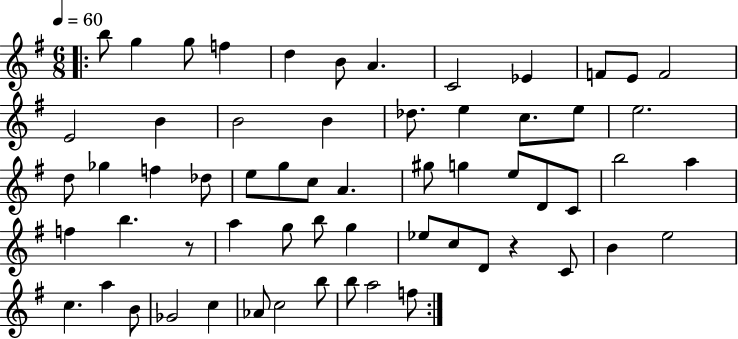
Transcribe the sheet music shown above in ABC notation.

X:1
T:
M:6/8
L:1/8
Q:1/4=60
K:G
|: b g2 g =f2 | d2 B A3 | C4 _E2 | =F E =F4 |
E4 B2 | B4 B2 | _d3/2 e2 c3/2 e | e6 |
d _g2 =f2 _d | e g c A3 | ^g =g2 e D C | b4 a2 |
=f2 b3 z | a2 g b g2 | _e c D z2 C | B2 e4 |
c3 a2 B | _G4 c2 | _A c4 b | b a4 =f :|